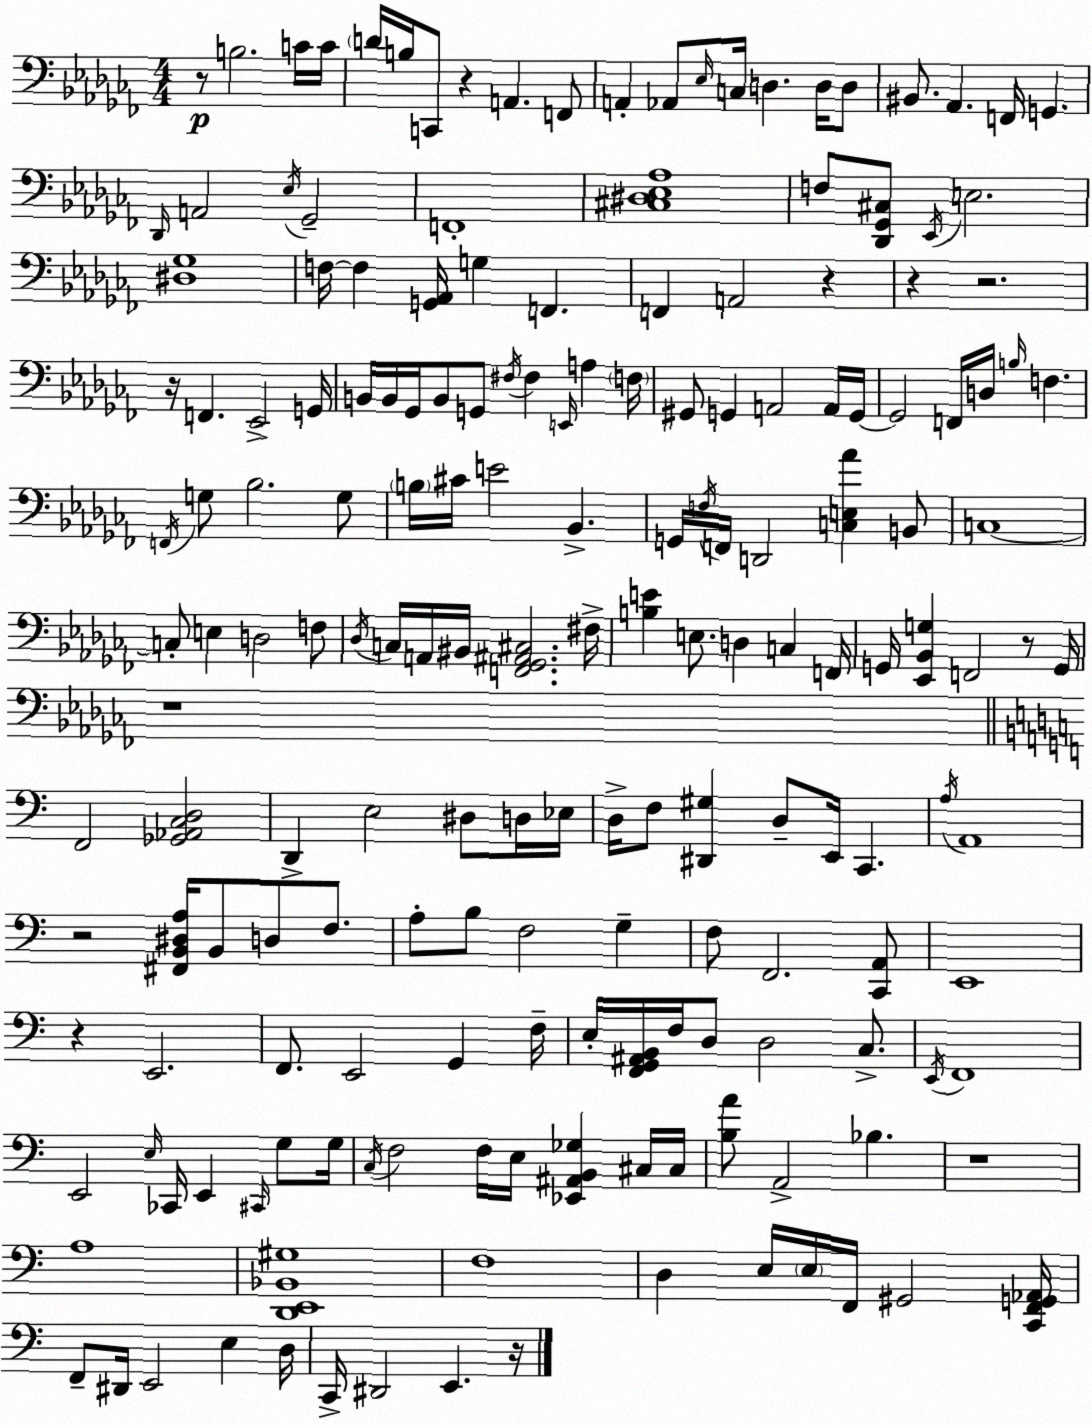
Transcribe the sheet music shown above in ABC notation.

X:1
T:
M:4/4
L:1/8
K:Abm clef=bass
!p!z =B,6 =C/2 =C/2 | =D/2 =B,/2 =C,, z2 =A,,3 =F,, | .=A,,2 _A,, {E,/2} =C,/2 =D,3 =D,/2 =D, | ^B,,3/2 A,,3 =F,,/2 =G,,3 |
{D,,/2} =A,,4 {/E,/2} !tenuto!G,,4 | .=F,,8 | [^C,^D,E,A,]8 | =F, [D,,G,,^C,] {/E,,/2} =E,6 |
[^D,G,]8 | =F,/2- =F,2 [=G,,A,,]/2 =G,2 =F,,3 | =F,,2 =A,,4 z2 | z2 z6 |
z/2 =F,,3 !accent!E,,4 =G,,/2 | =B,,/2 =B,,/2 G,,/2 =B,, =G,, {/^F,/2} ^F,2 {=E,,/2} =A,2 =F,/2 | ^G,, =G,,2 =A,,4 =A,,/2 =G,,/2- | =G,,4 =F,,/2 =D,/2 {=B,/2} =F,3 |
{/=F,,/2} =G, B,6 =G, | =B,/2 ^C/2 =E4 !accent!_B,,3 | =G,,/2 {/=F,/2} =F,,/2 =D,,4 [=C,=E,A]2 =B,, | =C,8- |
.=C, =E,2 =D,4 =F, | {/D,/2} =C,/2 =A,,/2 ^B,,/2 [=F,,G,,^A,,^C,]6 !accent!^F,/2 | [=B,=E]2 =E,3/2 =D,2 =C,2 =F,,/2 | =G,,/2 [E,,B,,=G,]2 =F,,4 z =G,,/2 |
z8 ||
K:C clef=bass
F,,4 [_G,,_A,,C,D,]4 | !accent!D,,2 E,4 ^D, =D,/2 _E,/2 | !accent!D,/2 F, [^D,,^G,]2 !tenuto!=D, E,,/2 C,,3 | {/A,/2} A,,8 |
z4 [^F,,B,,^D,A,]/2 B,, =D, =F,3/2 | .A, B, F,4 !tenuto!G,2 | F, F,,6 [C,,A,,] | E,,8 |
z2 E,,6 | F,,3/2 E,,4 G,,2 !tenuto!F,/2 | .E,/2 [F,,G,,^A,,B,,]/2 F,/2 D, D,4 !accent!C,3/2 | {/E,,/2} F,,8 |
E,,4 {E,/2} _C,,/2 E,,2 {^C,,/2} G, G,/2 | {/C,/2} F,4 F,/2 E,/2 [_E,,^A,,B,,_G,]2 ^C,/2 ^C,/2 | [B,A] !accent!A,,4 _B,3 | z8 |
A,8 | [D,,E,,_B,,^G,]8 | F,8 | D,2 E,/2 E,/2 F,,/2 ^G,,4 [C,,F,,=G,,_A,,]/2 |
!tenuto!F,, ^D,,/2 E,,4 E,2 =D,/2 | !accent!C,,/2 ^D,,4 E,,3 z/2 |]